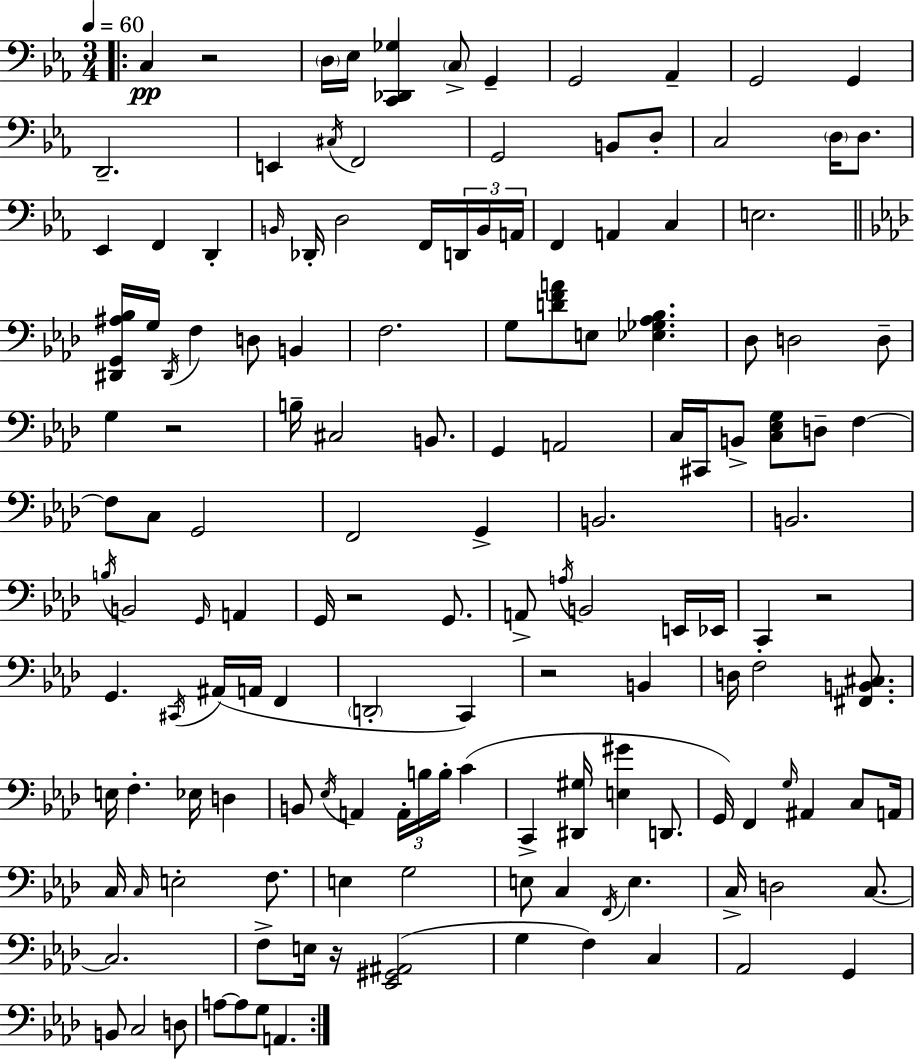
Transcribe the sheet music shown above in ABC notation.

X:1
T:
M:3/4
L:1/8
Q:1/4=60
K:Cm clef=bass
|: !pp!C,2 z4 | D,/2 E,/2 [C,,_D,,_G,]2 !accent!C, !tenuto!=G,,2 | G,,4 !tenuto!A,,2 | G,,4 G,,2 |
!tenuto!D,,6 | =E,,2 {/^C,/2} F,,4 | G,,4 =B,, .D, | C,4 D,/2 D,3/2 |
E,,2 F,,2 .D,,2 | {=B,,/2} ._D,,/2 =D,4 F,,/2 (3=D,,/2 =B,,/2 =A,,/2 | F,,2 =A,,2 C,2 | =E,6 ||
K:Fm clef=bass
[^D,,G,,^A,B,]/2 G,/2 {/^D,,/2} F,2 =D, =B,,2 | F,6 | G, [=DF=A] =E, [_E,_G,_A,B,]3 | D, =D,4 !tenuto!=D, |
G,2 z4 | !tenuto!=B,/2 ^C,4 =B,,3/2 | G,,2 =A,,4 | C,/2 ^C,,/2 !accent!=B,, [=C,E,G,] !tenuto!=D, F,2- |
F, C, G,,4 | F,,4 !accent!G,,2 | =B,,6 | =B,,6 |
{/=B,/2} =B,,4 {G,,/2} =A,,2 | G,,/2 z4 G,,3/2 | !accent!=A,, {/=A,/2} =B,,4 =E,,/2 _E,,/2 | C,,2 z4 |
G,,3 {/^C,,/2} (^A,,/2 =A,,/2 F,,2 | .=D,,4 C,,2) | z4 =B,,2 | =D,/2 .F,4 [^F,,=B,,^C,]3/2 |
=E,/2 .F,3 _E,/2 =D,2 | =B,, {/E,/2} =A,,2 (3.=A,,/2 =B,/2 .=B,/2 (C2 | !accent!C,,2 [^D,,^G,]/2 [=E,^G]2 =D,,3/2 | G,,/2) F,,2 {G,/2} ^A,,2 C, =A,,/2 |
C,/2 {C,/2} .=E,4 F,3/2 | =E,2 G,4 | =E, C,2 {/F,,/2} =E,3 | !accent!C,/2 =D,4 C,3/2- |
C,6 | !accent!F, =E,/2 z/2 ([_E,,^G,,^A,,]4 | G,2 F,2) C,2 | A,,4 G,,2 |
=B,, C,4 =D, | =A,- =A, G, =A,,3 :|